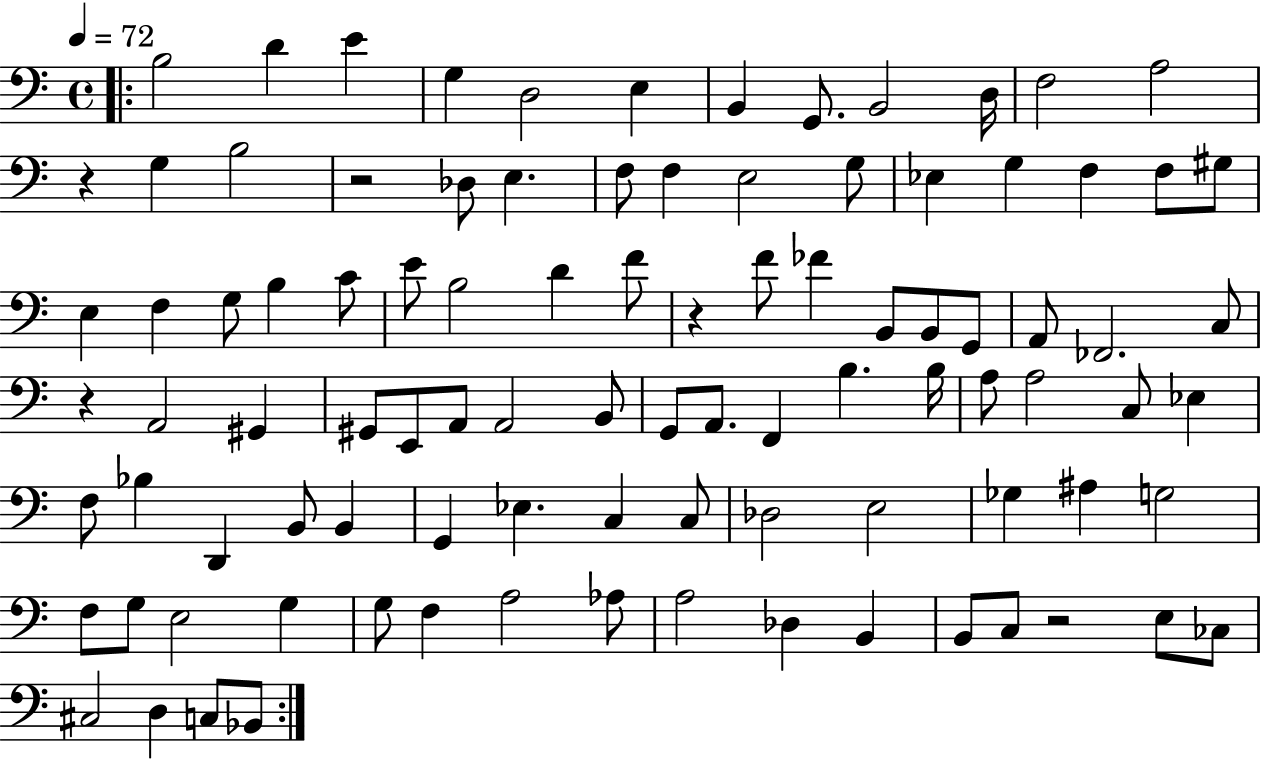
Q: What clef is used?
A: bass